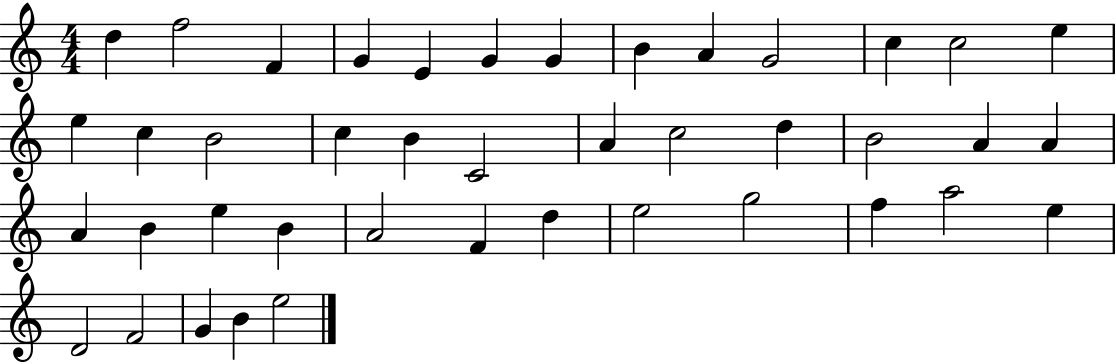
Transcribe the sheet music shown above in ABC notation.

X:1
T:
M:4/4
L:1/8
K:C
d2 f4 F2 | G2 E2 G2 G2 | B2 A2 G4 | c2 c4 e2 |
e2 c2 B4 | c2 B2 C4 | A2 c4 d2 | B4 A2 A2 |
A2 B2 e2 B2 | A4 F2 d2 | e4 g4 | f2 a4 e2 |
D4 F4 | G2 B2 e4 |]